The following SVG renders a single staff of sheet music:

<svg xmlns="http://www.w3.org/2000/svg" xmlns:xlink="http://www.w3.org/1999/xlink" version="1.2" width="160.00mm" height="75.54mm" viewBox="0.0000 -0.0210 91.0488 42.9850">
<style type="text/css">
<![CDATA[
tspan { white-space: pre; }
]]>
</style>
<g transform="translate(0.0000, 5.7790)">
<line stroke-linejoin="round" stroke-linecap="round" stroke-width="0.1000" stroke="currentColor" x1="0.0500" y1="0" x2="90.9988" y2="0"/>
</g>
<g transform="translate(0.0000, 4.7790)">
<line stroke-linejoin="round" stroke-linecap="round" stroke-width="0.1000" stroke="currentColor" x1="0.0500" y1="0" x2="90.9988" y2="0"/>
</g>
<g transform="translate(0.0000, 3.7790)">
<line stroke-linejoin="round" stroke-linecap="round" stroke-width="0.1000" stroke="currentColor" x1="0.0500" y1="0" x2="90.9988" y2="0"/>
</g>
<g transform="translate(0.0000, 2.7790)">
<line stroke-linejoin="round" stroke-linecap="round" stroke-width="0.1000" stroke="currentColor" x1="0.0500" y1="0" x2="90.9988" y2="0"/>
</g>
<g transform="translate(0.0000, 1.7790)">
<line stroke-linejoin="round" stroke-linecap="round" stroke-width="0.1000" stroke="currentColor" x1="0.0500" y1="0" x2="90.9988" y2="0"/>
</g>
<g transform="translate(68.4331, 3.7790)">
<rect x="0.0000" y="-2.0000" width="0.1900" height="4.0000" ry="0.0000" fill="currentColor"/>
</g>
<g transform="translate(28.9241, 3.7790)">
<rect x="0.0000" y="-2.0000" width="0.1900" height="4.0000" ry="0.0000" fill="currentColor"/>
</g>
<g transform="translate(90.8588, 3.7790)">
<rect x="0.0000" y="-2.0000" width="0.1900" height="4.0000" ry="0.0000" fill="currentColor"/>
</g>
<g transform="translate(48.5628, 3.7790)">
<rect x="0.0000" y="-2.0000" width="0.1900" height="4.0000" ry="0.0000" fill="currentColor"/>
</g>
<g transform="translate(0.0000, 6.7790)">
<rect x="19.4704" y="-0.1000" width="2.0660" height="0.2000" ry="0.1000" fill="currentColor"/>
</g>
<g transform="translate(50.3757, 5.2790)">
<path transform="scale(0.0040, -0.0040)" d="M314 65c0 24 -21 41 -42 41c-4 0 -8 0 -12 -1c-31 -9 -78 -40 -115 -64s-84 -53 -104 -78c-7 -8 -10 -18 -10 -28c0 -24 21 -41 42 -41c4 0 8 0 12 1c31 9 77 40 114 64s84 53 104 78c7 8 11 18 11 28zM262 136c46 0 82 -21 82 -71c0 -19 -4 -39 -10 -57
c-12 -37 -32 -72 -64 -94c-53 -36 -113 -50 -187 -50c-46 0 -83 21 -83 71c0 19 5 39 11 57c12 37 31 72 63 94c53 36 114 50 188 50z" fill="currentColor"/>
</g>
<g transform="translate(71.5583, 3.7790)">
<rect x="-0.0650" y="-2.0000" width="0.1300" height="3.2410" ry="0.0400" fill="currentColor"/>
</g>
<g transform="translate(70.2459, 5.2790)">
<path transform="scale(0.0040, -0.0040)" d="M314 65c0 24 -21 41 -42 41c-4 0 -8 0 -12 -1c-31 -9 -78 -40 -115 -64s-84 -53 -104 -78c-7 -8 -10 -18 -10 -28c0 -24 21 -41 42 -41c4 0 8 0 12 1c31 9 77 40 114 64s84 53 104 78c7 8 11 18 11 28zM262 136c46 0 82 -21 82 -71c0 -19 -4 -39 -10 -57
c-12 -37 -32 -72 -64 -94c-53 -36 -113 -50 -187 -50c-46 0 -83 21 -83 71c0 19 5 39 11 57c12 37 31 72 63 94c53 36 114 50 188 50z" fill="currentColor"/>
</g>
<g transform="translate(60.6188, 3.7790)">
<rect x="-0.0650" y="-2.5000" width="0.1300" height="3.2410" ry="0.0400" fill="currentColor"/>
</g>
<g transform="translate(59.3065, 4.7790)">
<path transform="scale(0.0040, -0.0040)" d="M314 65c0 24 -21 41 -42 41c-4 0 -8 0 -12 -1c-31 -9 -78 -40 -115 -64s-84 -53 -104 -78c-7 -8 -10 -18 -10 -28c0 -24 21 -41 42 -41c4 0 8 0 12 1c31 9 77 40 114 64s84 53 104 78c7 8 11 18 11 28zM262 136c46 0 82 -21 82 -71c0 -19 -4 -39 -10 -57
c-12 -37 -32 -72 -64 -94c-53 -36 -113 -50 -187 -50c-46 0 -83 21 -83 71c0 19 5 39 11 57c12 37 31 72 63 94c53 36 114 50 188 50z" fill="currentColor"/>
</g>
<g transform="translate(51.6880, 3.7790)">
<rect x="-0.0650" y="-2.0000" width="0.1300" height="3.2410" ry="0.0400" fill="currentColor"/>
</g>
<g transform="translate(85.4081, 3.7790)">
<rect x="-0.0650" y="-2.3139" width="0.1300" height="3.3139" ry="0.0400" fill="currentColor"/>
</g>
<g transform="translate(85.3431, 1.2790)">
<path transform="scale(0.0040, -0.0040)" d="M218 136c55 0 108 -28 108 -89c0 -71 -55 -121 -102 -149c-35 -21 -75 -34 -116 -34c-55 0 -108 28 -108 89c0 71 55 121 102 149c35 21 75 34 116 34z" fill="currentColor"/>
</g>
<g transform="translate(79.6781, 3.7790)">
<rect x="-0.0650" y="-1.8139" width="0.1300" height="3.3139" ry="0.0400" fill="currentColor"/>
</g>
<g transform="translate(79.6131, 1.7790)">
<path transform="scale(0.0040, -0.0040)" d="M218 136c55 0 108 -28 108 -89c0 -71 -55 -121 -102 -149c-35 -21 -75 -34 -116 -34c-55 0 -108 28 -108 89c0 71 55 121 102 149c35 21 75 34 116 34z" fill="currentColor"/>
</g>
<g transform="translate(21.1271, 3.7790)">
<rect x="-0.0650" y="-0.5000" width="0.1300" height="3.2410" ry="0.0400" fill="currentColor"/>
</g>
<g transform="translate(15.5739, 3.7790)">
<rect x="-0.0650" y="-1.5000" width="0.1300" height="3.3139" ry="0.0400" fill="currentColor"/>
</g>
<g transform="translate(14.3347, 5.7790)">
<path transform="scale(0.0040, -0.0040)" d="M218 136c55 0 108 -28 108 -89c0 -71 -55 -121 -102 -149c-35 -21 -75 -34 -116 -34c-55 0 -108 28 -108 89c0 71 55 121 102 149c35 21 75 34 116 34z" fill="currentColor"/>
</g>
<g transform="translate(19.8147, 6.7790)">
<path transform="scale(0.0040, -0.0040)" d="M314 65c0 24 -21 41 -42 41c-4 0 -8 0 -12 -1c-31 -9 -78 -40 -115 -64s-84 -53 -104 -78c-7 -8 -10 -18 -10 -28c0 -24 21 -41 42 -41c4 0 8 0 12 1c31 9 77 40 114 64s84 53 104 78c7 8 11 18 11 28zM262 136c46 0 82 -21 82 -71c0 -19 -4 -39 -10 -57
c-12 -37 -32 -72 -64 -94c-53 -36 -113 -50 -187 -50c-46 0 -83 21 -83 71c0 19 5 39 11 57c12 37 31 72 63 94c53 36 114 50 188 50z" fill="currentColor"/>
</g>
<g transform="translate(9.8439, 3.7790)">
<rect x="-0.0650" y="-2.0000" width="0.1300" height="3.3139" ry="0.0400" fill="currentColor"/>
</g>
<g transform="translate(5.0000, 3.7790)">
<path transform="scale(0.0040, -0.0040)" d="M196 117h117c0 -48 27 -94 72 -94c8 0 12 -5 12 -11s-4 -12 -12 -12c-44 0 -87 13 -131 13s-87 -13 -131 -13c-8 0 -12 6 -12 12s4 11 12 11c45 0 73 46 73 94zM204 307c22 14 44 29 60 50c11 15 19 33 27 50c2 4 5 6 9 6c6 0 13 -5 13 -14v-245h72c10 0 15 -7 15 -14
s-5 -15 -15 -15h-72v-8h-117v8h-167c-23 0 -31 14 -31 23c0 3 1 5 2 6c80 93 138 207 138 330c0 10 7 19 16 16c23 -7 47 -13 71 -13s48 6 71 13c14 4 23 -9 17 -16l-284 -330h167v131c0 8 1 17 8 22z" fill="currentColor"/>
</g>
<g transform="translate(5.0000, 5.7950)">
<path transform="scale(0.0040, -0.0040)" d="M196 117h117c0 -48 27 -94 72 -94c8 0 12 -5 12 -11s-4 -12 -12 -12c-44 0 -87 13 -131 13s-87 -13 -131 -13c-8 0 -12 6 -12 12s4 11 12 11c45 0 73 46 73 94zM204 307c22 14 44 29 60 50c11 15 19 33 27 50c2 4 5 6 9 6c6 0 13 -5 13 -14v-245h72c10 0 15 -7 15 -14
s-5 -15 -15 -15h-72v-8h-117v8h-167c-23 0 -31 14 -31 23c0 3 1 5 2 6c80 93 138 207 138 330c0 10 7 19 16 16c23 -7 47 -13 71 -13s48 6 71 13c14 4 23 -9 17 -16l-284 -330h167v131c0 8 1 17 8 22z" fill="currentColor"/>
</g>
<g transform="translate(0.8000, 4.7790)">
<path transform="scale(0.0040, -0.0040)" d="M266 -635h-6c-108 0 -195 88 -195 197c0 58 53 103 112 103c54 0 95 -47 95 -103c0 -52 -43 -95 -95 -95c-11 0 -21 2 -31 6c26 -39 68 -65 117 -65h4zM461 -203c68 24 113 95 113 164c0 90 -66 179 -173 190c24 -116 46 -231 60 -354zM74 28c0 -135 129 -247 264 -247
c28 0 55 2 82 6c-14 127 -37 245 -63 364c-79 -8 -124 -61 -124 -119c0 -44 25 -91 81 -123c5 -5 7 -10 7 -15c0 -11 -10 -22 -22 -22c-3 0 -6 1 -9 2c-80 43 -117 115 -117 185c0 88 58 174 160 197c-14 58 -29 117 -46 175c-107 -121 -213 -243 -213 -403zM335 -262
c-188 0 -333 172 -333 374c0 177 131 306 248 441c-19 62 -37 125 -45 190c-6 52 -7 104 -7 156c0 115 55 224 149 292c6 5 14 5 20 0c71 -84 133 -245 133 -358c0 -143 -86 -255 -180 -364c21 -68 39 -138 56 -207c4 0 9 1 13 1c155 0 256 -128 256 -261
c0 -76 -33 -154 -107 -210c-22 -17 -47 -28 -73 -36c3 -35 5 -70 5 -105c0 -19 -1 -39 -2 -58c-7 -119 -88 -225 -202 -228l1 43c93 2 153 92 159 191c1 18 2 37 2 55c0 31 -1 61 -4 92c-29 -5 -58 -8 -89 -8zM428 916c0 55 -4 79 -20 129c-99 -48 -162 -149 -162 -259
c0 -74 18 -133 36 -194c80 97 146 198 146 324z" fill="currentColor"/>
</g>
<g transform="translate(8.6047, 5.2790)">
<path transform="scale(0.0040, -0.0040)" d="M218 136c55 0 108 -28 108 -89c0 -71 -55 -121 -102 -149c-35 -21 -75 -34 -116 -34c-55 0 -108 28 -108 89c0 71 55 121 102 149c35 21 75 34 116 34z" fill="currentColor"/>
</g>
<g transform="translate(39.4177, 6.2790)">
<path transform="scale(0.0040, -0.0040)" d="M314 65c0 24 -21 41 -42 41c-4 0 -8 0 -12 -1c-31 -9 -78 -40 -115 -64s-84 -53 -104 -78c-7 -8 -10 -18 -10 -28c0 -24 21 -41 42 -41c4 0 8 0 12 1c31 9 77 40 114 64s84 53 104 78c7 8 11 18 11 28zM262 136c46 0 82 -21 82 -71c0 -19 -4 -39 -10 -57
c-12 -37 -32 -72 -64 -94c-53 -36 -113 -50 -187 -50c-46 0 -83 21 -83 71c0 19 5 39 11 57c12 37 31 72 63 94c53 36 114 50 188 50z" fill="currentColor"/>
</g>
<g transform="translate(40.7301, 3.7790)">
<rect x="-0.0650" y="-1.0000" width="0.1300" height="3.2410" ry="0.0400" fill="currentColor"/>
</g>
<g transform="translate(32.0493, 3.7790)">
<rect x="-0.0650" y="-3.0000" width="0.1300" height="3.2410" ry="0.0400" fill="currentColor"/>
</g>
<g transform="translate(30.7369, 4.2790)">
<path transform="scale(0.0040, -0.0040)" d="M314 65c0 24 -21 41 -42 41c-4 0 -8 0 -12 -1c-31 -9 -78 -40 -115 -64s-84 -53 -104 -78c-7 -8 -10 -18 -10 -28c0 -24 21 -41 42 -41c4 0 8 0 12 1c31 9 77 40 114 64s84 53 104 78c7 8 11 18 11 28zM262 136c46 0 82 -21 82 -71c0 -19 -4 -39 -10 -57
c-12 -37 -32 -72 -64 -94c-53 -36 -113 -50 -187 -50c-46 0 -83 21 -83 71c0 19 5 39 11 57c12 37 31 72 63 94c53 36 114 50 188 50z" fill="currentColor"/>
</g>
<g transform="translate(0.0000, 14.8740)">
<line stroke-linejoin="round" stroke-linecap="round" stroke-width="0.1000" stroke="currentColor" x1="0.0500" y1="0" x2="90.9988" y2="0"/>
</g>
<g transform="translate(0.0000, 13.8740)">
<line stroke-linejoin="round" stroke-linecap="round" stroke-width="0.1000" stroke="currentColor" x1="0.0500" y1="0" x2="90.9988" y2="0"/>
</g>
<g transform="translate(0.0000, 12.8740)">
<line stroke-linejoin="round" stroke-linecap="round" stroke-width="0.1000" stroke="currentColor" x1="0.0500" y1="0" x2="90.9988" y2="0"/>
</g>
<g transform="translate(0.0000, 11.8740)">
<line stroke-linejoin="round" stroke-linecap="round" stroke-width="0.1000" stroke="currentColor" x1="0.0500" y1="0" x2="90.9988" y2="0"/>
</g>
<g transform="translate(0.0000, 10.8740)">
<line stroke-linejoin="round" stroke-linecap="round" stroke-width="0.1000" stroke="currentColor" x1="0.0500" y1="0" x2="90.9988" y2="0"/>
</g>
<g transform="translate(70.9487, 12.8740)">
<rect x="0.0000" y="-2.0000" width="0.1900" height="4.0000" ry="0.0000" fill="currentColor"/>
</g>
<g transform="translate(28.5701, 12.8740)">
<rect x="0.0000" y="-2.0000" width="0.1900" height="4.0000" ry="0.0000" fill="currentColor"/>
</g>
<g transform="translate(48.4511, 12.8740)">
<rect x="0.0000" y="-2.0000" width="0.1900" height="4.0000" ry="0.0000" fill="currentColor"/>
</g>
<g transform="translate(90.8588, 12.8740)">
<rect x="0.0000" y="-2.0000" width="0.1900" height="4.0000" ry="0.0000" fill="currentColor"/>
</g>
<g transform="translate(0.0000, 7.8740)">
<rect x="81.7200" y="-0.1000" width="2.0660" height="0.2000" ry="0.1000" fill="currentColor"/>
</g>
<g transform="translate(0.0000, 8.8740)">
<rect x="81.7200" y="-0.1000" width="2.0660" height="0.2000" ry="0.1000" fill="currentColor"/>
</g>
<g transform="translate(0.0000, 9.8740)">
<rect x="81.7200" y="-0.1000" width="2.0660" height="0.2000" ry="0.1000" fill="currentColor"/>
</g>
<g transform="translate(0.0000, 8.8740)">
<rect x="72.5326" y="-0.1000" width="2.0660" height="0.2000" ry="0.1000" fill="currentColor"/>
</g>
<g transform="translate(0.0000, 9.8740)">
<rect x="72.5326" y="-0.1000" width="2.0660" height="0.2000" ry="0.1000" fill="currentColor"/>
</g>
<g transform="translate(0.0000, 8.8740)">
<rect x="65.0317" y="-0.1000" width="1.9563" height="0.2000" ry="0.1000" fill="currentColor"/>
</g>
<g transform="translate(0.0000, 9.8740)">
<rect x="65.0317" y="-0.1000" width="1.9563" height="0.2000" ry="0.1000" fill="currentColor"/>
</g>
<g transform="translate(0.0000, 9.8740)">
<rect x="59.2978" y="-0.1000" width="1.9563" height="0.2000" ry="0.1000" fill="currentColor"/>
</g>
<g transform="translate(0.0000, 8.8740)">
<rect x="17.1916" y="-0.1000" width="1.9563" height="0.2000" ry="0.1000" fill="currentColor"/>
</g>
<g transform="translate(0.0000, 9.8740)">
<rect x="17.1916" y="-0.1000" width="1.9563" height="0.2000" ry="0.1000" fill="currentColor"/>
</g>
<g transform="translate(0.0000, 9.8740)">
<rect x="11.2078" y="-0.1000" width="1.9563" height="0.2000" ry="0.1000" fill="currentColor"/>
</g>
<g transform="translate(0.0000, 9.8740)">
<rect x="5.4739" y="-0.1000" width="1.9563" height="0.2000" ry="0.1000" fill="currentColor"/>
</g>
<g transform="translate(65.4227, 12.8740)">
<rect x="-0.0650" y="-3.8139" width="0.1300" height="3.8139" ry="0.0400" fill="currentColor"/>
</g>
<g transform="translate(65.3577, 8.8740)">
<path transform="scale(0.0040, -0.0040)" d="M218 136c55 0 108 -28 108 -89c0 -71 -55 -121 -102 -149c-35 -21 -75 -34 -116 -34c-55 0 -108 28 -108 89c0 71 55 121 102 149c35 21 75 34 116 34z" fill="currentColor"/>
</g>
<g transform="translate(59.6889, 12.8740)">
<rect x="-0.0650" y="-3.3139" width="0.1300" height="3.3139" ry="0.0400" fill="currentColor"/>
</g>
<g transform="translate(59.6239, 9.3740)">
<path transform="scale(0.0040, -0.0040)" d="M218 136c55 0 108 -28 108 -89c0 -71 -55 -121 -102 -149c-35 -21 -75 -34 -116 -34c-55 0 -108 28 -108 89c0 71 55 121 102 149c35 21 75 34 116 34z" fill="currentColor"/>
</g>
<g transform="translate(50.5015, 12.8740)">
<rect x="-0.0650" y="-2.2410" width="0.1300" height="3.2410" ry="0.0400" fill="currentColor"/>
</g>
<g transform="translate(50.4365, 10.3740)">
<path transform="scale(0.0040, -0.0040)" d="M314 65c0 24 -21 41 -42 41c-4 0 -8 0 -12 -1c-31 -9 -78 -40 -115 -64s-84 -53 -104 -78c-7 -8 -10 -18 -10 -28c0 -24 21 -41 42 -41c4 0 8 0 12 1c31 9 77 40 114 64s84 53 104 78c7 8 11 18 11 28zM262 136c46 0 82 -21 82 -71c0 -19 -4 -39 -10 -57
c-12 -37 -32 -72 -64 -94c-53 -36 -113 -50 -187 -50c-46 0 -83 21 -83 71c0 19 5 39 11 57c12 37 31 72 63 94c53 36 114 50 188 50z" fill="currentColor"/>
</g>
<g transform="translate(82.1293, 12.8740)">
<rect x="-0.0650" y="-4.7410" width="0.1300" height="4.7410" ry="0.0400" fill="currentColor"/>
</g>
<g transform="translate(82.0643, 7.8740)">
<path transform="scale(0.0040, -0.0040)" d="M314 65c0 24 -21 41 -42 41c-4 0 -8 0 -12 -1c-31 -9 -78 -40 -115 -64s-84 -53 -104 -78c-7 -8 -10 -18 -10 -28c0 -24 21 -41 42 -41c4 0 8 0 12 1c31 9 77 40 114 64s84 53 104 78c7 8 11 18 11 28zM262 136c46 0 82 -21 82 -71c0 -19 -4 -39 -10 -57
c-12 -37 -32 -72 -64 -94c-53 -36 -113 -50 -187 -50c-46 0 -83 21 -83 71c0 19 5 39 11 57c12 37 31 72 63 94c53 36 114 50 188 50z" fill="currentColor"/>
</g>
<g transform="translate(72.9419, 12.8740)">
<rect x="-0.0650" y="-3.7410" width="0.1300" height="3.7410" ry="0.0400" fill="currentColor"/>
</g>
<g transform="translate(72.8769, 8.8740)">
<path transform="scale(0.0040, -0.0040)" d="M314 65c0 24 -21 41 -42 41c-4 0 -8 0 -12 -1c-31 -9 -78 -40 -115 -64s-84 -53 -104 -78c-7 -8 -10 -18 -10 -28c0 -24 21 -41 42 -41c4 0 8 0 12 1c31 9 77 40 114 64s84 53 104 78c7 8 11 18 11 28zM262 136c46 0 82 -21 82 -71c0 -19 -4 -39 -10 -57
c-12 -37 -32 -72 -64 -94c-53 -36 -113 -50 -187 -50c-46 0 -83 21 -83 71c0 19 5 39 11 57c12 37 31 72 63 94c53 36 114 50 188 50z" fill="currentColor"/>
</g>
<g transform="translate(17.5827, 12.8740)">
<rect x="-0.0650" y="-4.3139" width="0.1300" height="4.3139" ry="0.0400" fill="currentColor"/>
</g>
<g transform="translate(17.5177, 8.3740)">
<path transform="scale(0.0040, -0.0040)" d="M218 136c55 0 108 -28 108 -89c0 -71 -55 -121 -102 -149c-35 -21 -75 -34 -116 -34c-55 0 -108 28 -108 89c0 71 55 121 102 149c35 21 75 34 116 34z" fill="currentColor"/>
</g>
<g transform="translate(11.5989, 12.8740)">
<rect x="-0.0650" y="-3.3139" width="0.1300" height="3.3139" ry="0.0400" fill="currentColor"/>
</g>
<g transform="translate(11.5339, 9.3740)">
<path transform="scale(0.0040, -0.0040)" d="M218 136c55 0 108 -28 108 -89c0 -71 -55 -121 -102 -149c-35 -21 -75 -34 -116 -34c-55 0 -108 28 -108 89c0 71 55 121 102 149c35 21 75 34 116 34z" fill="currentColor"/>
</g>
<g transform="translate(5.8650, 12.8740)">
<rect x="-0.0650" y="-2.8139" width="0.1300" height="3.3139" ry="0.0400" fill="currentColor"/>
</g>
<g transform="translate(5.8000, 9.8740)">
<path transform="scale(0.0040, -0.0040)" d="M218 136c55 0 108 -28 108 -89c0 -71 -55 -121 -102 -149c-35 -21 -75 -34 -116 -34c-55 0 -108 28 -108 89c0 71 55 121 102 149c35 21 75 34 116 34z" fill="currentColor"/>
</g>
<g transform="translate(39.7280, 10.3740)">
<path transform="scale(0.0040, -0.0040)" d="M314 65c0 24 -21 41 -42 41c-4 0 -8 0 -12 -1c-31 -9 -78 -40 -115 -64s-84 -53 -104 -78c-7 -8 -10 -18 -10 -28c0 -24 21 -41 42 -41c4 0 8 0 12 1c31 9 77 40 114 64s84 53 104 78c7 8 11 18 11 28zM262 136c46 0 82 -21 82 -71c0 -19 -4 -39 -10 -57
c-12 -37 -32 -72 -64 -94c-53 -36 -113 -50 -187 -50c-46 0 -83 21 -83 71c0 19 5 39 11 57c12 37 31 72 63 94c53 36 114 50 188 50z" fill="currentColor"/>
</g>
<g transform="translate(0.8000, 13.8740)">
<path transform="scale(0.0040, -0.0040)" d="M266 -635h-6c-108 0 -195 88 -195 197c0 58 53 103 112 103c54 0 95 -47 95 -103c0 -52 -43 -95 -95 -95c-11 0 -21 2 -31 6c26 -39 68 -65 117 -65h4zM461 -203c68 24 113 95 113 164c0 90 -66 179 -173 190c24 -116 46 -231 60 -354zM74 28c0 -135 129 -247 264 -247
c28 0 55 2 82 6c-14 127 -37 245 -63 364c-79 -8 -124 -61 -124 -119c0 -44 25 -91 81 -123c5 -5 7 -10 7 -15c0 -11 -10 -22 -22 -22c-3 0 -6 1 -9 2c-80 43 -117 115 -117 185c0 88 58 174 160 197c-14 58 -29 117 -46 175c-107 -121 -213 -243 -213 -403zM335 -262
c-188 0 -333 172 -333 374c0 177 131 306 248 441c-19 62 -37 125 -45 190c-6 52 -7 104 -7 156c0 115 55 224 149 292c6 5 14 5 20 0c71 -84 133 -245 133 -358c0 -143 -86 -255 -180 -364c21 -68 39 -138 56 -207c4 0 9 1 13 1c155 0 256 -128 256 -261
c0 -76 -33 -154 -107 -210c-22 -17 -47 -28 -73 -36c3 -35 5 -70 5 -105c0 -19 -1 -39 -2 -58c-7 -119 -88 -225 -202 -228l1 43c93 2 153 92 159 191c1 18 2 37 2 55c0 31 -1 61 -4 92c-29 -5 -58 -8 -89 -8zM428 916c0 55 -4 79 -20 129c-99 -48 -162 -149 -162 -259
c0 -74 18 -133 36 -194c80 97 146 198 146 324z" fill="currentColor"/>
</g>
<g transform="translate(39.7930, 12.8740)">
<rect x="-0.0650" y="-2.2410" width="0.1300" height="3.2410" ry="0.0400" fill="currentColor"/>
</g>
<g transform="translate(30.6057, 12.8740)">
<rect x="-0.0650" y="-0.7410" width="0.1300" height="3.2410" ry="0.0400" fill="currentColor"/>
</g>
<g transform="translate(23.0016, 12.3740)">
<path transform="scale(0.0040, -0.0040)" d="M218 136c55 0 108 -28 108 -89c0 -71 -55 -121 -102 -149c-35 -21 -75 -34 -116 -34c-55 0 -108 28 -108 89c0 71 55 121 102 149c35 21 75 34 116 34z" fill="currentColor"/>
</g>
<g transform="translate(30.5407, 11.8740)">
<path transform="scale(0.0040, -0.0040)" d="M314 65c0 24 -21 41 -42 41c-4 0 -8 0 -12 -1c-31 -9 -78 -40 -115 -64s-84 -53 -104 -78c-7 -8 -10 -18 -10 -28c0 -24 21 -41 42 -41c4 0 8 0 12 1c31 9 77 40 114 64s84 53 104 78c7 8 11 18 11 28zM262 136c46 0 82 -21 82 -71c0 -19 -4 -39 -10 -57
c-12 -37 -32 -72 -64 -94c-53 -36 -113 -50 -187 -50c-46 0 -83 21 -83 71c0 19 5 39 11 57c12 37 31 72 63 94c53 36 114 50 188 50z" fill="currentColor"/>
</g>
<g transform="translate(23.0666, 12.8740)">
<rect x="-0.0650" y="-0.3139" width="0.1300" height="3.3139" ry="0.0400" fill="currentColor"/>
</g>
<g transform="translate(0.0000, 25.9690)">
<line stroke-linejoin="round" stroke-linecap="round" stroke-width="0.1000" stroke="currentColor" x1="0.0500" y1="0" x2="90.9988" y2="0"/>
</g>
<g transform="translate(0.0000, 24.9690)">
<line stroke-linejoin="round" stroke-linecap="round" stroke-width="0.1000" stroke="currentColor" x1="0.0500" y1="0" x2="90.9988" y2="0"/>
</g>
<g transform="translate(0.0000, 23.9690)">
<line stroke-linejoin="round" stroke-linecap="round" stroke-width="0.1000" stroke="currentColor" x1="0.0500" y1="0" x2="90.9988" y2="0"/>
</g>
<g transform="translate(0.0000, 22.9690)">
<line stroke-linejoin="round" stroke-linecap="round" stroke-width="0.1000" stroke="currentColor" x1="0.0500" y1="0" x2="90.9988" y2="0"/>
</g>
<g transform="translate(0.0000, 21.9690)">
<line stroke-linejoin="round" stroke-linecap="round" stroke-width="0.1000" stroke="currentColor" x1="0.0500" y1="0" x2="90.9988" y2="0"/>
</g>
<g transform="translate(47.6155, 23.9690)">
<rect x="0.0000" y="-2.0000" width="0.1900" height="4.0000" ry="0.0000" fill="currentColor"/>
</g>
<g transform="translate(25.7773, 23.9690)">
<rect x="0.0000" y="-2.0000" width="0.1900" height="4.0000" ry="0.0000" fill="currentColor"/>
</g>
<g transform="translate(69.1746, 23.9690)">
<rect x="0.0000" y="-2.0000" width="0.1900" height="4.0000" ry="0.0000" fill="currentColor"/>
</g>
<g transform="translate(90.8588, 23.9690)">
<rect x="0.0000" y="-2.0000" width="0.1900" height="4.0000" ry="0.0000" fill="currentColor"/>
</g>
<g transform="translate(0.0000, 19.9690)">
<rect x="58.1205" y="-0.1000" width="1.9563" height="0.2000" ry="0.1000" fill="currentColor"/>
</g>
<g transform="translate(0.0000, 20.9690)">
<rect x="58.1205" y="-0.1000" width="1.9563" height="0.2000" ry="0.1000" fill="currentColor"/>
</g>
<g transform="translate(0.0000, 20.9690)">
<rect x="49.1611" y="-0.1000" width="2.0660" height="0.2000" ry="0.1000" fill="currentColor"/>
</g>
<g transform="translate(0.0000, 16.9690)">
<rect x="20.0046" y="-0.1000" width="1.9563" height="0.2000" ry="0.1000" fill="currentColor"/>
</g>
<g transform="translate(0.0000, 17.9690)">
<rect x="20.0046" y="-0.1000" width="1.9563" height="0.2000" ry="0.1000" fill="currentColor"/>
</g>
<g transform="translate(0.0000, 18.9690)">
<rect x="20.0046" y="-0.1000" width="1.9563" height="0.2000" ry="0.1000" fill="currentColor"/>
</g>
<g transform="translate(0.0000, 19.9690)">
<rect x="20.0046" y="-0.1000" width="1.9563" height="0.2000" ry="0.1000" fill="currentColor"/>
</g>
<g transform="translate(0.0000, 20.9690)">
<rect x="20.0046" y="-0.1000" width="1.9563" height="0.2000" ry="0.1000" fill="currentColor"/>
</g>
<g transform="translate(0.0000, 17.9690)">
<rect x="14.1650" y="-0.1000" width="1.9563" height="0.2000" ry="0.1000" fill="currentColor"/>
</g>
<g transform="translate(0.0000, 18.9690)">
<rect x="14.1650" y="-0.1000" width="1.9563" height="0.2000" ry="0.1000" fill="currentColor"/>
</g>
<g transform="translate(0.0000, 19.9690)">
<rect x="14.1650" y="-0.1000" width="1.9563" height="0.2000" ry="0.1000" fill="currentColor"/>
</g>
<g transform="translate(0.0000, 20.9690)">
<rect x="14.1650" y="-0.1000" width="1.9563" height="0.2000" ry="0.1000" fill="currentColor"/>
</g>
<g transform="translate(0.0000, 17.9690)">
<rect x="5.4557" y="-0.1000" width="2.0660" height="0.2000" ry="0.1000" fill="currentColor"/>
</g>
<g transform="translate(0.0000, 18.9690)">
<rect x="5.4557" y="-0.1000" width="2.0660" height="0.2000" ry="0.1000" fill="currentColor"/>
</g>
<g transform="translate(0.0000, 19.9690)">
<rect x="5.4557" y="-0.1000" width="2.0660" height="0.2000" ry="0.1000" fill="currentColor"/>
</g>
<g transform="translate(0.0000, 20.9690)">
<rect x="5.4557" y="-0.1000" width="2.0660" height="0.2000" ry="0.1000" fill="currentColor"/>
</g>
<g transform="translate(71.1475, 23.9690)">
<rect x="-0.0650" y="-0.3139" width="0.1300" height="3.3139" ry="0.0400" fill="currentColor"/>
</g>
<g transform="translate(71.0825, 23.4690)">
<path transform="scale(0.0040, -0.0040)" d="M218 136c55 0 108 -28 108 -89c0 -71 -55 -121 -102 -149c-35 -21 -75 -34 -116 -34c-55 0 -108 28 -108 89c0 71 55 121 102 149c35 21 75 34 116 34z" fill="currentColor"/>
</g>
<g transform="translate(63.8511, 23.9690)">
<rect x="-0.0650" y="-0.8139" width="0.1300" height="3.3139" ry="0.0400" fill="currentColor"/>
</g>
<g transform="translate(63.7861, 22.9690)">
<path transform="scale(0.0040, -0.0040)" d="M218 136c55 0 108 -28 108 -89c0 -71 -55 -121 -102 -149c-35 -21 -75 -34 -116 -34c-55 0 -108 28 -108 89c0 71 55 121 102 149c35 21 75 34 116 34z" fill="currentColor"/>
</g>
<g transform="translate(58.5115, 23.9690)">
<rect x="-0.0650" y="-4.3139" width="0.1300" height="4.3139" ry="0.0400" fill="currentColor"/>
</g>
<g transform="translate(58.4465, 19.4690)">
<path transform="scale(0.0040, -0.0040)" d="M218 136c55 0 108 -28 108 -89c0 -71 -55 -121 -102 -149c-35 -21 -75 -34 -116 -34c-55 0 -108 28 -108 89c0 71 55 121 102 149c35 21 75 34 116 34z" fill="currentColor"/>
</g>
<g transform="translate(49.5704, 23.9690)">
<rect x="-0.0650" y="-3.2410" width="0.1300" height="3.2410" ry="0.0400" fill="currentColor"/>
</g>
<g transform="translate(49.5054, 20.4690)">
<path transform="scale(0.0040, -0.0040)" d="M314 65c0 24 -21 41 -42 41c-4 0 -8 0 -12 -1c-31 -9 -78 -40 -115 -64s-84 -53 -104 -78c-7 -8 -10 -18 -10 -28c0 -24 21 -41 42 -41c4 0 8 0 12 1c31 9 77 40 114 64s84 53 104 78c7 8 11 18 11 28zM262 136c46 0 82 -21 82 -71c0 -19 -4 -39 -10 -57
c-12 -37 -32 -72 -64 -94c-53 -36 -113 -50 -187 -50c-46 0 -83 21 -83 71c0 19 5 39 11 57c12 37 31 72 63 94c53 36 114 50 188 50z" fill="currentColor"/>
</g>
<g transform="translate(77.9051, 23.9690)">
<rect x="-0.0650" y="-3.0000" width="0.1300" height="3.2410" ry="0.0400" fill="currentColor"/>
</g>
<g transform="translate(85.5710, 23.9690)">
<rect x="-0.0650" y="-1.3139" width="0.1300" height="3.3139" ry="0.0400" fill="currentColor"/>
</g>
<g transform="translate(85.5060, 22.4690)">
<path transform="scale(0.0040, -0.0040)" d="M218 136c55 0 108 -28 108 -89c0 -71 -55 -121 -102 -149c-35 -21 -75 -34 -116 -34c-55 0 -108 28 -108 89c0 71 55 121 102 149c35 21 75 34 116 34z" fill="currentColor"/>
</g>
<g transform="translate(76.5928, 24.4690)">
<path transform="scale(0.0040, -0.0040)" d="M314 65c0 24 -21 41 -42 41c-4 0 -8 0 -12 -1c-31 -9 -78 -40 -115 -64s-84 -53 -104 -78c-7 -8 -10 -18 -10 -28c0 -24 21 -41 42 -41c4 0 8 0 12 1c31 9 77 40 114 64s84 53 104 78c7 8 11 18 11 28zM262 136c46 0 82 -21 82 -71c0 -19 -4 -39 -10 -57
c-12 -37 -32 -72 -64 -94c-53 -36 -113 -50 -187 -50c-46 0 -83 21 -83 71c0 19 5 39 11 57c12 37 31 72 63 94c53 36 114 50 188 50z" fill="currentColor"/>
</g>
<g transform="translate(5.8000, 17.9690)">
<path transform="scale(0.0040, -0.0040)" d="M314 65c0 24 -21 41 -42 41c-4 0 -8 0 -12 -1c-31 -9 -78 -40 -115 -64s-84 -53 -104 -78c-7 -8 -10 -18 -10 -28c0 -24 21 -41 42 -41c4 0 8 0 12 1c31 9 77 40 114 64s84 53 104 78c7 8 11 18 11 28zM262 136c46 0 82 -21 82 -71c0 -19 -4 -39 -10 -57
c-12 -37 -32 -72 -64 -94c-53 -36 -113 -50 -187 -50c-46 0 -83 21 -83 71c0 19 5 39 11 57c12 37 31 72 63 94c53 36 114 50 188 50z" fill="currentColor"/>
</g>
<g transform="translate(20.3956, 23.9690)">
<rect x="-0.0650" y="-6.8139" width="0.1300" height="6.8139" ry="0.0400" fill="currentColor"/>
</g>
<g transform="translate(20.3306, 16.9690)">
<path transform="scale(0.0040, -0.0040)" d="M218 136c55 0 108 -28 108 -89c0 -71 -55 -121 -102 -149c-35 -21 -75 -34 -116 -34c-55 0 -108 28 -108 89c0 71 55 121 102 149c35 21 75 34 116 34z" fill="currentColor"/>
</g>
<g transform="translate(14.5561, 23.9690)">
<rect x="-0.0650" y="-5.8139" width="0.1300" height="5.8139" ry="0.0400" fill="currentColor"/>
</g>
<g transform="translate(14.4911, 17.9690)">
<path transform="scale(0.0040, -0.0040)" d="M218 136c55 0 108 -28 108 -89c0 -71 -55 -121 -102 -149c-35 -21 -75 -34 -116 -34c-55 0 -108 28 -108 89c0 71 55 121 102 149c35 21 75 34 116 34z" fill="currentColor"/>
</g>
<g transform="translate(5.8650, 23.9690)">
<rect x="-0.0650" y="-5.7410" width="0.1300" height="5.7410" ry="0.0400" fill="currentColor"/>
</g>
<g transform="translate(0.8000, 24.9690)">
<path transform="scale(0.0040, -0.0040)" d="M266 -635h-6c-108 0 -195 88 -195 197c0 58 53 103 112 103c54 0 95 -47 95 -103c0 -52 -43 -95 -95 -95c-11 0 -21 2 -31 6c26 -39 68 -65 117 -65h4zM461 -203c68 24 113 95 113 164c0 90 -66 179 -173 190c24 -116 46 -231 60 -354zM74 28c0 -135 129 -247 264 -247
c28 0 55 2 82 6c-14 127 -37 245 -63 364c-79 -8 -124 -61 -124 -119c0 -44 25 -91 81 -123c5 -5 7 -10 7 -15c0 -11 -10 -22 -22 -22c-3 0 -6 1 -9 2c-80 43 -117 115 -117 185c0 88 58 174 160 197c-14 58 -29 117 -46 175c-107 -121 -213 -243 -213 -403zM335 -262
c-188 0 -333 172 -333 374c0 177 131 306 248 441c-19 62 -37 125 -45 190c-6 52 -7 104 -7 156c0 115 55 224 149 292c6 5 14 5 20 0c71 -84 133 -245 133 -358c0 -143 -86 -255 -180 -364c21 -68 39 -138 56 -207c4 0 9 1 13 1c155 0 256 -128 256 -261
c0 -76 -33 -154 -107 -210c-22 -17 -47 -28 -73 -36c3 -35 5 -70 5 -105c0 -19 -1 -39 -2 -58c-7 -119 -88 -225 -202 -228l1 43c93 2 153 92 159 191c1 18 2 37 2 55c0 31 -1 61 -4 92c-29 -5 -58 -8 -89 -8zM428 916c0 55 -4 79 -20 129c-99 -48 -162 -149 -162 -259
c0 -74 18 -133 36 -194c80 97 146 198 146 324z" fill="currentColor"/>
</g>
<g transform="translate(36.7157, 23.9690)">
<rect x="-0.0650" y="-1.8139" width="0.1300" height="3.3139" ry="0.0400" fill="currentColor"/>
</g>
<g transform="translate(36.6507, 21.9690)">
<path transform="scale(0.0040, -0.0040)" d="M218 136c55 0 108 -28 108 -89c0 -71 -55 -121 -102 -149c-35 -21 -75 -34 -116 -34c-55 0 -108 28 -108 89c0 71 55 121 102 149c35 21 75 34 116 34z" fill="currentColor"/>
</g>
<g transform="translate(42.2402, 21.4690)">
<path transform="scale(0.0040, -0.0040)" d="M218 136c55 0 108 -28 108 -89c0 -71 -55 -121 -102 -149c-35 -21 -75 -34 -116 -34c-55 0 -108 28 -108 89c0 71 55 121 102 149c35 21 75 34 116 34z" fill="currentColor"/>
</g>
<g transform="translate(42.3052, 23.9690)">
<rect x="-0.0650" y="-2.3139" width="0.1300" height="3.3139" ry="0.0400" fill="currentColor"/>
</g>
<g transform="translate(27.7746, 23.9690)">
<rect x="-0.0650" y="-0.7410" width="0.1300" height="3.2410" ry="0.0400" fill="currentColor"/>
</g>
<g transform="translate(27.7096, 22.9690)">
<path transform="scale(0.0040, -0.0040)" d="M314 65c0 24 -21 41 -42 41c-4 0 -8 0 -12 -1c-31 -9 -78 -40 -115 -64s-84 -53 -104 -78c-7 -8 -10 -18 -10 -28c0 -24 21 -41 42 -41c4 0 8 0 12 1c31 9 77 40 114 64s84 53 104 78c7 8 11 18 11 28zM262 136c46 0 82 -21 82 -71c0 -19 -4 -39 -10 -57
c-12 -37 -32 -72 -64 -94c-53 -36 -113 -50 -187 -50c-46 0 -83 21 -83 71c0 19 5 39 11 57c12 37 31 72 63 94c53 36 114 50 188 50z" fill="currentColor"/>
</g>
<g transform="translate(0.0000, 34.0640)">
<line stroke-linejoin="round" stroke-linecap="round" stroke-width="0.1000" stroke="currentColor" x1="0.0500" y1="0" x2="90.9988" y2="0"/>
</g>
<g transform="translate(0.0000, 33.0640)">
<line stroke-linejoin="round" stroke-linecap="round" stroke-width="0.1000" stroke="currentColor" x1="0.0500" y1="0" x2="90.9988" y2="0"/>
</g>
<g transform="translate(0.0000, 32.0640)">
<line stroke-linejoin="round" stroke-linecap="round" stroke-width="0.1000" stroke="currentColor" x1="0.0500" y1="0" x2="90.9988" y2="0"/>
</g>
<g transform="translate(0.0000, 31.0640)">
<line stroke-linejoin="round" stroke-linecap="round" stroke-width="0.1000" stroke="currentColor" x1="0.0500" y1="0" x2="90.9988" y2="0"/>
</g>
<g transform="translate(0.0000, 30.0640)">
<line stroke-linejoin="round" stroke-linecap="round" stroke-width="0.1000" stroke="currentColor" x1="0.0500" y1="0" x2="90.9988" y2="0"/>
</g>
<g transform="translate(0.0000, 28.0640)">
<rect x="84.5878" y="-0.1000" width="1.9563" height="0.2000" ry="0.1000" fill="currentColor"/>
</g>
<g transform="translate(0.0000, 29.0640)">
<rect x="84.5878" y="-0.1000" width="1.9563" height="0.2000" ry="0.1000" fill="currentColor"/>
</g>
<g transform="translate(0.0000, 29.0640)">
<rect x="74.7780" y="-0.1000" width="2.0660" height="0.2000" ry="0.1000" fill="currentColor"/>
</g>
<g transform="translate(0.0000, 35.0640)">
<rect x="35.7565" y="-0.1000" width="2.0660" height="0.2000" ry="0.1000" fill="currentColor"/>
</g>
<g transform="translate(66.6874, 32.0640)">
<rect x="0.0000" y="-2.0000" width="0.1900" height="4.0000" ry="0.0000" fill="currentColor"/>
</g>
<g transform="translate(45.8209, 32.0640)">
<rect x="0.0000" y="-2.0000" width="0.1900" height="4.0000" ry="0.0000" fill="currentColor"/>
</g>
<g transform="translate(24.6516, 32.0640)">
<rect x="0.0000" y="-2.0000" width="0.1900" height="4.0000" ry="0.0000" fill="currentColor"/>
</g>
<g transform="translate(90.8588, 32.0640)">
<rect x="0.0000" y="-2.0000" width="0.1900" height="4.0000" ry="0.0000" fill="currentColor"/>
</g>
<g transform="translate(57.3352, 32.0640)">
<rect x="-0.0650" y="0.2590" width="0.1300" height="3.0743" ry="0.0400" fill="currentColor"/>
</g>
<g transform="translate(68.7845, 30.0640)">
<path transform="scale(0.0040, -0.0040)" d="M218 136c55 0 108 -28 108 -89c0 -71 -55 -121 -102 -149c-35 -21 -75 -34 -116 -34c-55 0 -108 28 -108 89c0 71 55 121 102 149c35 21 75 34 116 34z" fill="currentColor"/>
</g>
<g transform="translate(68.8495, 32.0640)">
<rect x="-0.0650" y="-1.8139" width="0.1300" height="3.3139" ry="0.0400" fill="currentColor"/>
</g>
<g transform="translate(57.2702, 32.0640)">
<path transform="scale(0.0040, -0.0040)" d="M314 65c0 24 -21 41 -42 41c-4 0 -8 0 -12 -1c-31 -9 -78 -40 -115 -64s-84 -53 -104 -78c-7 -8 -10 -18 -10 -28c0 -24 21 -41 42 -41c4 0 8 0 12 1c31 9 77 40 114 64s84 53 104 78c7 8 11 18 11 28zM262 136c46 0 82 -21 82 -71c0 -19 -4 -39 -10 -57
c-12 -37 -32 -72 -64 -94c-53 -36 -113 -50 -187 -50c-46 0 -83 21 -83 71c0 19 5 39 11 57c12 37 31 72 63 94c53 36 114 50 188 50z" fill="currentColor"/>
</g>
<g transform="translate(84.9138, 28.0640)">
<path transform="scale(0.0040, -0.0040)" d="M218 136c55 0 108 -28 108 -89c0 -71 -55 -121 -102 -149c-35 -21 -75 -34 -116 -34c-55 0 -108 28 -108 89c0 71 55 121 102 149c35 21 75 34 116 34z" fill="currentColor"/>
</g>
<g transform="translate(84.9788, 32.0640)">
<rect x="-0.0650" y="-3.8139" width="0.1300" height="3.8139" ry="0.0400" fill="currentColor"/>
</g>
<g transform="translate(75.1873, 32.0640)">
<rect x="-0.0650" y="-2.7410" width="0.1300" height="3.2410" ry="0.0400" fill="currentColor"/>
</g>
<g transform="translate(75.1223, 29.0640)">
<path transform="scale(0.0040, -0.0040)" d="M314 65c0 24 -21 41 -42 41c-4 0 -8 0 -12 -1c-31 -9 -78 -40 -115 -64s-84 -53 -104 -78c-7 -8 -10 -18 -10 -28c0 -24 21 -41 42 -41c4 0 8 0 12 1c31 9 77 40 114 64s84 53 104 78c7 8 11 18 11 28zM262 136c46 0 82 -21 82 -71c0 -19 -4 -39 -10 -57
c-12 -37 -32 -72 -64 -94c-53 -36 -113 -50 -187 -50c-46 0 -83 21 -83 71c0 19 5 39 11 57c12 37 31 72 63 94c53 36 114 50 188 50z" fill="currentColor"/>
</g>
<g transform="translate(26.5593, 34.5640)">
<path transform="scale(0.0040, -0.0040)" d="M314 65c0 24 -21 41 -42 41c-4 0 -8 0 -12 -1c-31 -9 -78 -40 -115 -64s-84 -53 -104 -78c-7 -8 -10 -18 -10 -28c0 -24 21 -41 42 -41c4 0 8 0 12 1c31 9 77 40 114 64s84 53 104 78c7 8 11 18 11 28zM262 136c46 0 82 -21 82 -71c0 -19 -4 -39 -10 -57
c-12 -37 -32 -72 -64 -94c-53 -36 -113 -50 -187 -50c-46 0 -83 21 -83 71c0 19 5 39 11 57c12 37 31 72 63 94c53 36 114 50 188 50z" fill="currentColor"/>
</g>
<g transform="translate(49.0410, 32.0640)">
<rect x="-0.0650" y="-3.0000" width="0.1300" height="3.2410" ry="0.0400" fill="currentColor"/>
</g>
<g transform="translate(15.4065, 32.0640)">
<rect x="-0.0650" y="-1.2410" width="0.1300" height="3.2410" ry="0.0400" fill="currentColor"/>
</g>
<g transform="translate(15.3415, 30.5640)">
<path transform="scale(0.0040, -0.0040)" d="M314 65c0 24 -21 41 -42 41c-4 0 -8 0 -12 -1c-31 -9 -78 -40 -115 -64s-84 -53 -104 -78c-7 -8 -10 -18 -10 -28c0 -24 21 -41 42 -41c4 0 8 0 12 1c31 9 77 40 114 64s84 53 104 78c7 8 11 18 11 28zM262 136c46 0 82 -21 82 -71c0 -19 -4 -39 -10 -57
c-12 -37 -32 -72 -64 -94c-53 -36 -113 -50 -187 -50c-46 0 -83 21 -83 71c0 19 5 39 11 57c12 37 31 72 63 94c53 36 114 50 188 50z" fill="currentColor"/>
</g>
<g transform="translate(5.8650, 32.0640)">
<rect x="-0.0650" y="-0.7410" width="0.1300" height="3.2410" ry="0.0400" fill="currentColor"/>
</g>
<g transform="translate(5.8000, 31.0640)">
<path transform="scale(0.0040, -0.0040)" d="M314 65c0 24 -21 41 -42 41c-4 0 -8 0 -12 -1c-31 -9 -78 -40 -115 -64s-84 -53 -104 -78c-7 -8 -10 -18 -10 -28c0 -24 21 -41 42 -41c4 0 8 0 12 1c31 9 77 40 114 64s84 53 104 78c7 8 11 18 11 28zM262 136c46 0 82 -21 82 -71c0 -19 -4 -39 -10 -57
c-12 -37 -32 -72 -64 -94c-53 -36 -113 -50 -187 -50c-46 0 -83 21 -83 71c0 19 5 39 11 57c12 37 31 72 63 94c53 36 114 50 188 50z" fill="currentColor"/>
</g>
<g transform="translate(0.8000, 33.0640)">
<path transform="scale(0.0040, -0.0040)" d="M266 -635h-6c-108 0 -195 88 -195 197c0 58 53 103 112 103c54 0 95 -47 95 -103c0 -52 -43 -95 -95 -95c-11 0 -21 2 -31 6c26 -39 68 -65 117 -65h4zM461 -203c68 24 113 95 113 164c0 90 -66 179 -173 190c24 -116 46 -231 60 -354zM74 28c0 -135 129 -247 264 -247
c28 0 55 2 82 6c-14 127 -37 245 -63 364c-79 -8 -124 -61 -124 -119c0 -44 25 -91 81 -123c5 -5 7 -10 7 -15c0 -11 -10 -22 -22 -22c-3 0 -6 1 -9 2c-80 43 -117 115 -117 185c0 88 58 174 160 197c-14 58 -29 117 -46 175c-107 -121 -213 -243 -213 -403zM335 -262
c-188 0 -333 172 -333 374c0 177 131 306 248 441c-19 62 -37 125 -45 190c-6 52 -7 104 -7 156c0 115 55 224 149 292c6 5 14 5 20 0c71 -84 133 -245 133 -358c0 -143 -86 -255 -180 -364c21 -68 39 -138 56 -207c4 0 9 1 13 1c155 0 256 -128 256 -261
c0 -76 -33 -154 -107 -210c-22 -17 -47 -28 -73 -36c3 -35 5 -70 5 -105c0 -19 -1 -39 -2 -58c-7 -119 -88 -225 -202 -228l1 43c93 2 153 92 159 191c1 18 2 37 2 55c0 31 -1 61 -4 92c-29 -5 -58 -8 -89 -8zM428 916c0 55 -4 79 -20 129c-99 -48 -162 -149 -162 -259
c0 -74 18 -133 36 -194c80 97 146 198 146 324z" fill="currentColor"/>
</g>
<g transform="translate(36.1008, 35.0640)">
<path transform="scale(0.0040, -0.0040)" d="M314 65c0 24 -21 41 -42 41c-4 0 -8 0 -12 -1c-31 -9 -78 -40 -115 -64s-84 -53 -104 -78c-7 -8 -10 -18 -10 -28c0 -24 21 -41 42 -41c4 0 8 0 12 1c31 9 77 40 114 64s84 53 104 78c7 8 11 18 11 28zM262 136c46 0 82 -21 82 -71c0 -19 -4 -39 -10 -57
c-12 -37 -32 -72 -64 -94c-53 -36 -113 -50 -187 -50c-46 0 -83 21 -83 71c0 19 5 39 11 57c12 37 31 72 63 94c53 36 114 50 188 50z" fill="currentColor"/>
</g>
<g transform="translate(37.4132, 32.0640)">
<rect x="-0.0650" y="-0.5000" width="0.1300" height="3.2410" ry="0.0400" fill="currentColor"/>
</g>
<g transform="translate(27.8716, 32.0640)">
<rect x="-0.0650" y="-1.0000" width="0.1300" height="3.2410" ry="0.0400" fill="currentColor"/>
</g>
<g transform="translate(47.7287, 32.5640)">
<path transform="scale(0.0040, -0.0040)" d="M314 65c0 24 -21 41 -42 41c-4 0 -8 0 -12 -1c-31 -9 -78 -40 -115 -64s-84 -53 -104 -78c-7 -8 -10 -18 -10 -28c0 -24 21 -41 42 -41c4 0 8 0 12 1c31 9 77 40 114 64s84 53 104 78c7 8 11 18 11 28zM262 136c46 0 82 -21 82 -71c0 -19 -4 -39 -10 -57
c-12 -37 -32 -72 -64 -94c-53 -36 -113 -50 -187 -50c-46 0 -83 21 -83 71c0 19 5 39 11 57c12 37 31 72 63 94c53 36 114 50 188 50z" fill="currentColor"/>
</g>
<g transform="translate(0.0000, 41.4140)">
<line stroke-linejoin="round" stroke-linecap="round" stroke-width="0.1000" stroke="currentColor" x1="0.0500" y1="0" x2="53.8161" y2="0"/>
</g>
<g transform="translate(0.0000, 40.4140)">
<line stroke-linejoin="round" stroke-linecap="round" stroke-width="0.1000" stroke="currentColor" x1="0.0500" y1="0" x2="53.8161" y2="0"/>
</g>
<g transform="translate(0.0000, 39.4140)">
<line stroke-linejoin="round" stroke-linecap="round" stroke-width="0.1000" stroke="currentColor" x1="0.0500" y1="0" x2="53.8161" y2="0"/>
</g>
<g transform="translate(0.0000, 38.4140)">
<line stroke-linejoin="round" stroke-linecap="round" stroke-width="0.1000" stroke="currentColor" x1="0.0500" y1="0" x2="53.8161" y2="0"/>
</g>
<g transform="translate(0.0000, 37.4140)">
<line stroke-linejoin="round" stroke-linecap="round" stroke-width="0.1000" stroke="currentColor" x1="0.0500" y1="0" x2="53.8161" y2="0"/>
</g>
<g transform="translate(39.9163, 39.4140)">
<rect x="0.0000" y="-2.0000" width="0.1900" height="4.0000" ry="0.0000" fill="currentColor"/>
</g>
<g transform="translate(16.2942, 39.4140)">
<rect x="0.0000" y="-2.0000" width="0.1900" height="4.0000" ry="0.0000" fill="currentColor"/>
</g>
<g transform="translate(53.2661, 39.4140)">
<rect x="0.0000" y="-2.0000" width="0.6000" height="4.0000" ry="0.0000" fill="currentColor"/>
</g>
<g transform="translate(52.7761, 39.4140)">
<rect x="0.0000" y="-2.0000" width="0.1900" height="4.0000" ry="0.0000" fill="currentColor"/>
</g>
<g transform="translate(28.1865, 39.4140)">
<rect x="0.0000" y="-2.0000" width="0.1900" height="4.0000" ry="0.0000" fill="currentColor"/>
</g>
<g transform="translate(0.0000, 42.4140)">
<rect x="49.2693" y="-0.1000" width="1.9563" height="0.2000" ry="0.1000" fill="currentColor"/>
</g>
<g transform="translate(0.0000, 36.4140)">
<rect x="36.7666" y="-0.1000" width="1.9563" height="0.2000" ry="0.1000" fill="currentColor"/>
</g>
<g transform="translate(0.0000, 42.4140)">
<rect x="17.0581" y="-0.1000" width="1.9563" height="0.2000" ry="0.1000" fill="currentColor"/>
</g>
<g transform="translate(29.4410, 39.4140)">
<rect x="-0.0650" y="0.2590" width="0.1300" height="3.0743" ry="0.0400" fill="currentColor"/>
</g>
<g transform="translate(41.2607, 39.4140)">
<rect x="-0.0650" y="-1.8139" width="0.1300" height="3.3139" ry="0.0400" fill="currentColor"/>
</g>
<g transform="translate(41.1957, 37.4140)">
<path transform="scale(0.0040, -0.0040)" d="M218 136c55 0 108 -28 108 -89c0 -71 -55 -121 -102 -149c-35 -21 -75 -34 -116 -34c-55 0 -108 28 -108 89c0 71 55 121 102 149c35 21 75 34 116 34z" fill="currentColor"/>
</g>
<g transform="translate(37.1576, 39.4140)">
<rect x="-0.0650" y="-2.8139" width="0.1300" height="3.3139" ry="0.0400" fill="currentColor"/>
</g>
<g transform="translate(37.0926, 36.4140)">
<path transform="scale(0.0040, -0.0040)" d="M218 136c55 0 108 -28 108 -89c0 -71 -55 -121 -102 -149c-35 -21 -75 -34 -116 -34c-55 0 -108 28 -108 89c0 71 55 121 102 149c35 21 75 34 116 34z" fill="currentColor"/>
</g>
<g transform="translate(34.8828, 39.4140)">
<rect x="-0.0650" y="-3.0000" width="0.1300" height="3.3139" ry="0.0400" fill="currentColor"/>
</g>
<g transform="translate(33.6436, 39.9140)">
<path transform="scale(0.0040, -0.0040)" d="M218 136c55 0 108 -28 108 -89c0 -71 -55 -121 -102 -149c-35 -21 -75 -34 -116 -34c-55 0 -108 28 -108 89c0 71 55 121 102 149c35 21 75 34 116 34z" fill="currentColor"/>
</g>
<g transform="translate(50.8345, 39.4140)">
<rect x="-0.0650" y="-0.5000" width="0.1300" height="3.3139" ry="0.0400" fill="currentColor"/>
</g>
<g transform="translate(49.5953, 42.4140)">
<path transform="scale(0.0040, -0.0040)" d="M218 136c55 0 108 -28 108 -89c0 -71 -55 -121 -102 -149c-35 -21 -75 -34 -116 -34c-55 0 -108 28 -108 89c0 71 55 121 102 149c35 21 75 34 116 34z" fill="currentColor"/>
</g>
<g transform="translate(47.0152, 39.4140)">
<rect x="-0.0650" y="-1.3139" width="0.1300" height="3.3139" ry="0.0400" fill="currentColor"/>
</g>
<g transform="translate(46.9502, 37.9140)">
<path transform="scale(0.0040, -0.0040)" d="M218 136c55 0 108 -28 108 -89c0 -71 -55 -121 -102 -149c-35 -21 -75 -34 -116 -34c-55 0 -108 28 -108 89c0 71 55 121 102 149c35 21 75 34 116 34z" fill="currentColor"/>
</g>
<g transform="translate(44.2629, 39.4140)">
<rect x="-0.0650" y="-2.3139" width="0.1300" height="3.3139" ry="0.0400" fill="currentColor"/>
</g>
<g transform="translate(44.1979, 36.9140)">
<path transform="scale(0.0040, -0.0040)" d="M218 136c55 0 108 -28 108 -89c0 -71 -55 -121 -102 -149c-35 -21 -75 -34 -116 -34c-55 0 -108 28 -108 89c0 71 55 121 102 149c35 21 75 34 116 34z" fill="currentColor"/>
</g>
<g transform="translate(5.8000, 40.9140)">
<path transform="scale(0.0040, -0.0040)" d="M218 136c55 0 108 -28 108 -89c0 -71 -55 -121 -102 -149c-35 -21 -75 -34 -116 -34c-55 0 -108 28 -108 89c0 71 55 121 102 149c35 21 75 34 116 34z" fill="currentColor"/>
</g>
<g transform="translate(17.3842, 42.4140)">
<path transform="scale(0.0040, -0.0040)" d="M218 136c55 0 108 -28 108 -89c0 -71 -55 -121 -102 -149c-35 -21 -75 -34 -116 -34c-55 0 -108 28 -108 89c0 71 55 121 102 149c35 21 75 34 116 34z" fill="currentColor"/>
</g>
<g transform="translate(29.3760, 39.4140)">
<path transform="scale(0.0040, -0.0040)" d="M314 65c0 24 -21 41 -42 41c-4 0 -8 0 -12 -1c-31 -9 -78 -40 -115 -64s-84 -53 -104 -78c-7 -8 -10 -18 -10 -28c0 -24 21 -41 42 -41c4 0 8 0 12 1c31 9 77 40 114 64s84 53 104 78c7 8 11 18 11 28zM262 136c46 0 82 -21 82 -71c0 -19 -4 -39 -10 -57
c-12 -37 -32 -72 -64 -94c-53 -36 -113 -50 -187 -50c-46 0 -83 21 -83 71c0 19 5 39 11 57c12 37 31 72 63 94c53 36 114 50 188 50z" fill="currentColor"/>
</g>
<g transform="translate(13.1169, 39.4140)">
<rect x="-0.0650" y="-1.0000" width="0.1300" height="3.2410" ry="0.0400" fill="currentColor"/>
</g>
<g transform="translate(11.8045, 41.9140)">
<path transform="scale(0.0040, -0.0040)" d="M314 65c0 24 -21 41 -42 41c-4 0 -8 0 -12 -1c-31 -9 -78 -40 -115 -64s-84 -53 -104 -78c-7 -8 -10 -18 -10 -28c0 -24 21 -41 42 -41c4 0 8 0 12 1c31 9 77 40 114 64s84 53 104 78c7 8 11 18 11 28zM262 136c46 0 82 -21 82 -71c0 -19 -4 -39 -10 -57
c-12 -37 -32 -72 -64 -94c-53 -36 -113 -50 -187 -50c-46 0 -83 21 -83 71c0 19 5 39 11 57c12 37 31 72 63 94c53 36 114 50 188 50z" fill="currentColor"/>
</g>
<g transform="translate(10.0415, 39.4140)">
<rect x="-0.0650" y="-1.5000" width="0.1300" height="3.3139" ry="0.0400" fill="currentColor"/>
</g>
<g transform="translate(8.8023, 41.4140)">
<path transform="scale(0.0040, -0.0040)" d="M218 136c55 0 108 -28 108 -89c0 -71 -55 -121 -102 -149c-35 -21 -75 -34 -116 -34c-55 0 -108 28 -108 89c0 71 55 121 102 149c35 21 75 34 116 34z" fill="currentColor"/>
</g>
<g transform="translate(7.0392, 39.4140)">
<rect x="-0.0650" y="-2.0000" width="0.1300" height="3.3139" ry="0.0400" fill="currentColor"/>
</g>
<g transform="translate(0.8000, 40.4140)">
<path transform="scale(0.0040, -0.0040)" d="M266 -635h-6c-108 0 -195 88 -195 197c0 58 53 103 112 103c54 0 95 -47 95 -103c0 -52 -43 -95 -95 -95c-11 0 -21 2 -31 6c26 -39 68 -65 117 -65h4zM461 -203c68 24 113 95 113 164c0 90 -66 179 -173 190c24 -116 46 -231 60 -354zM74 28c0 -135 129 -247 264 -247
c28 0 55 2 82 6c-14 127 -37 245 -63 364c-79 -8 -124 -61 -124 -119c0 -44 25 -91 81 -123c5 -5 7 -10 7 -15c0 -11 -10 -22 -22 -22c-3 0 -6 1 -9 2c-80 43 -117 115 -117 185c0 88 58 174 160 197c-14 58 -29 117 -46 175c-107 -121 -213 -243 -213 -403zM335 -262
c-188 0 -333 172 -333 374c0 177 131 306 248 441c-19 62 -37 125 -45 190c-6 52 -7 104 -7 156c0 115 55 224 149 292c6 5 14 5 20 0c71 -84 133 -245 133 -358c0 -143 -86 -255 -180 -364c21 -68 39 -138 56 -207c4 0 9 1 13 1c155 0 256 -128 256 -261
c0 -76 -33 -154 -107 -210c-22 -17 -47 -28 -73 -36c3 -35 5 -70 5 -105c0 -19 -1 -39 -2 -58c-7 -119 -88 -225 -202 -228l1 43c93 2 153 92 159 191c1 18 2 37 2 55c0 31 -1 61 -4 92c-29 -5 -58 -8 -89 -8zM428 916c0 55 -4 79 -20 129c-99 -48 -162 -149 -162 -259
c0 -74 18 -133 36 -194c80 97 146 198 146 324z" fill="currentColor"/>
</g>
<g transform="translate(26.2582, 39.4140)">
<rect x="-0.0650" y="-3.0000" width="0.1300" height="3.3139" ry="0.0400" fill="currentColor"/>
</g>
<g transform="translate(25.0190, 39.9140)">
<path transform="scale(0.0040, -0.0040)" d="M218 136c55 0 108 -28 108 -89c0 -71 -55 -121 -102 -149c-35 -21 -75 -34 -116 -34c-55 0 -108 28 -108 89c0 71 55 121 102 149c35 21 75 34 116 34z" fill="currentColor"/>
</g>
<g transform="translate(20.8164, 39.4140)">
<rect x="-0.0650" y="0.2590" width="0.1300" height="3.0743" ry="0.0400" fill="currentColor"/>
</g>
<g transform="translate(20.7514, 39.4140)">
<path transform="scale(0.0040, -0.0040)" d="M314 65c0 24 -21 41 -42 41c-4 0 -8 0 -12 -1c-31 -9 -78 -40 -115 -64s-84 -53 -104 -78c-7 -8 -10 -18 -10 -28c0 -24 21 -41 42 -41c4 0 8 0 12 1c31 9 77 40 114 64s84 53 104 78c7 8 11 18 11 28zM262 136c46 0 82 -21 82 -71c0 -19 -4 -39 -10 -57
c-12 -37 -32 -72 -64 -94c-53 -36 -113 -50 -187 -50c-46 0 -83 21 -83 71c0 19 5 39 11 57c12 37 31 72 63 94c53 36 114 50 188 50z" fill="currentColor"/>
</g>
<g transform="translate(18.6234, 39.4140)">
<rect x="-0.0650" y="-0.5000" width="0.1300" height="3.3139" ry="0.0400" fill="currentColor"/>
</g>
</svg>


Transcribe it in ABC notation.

X:1
T:
M:4/4
L:1/8
K:C
F2 E2 C4 | A4 D4 | F4 G4 | F4 f2 g2 |
a2 b2 d'2 c2 | d4 g4 | g4 b2 c'2 | c'4 e'4 |
g'4 g'2 b'2 | d4 f2 g2 | b4 d'2 d2 | c2 A4 e2 |
d4 e4 | D4 C4 | A4 B4 | f2 a4 c'2 |
F2 E2 D4 | C2 B4 A2 | B4 A2 a2 | f2 g2 e2 C2 |]